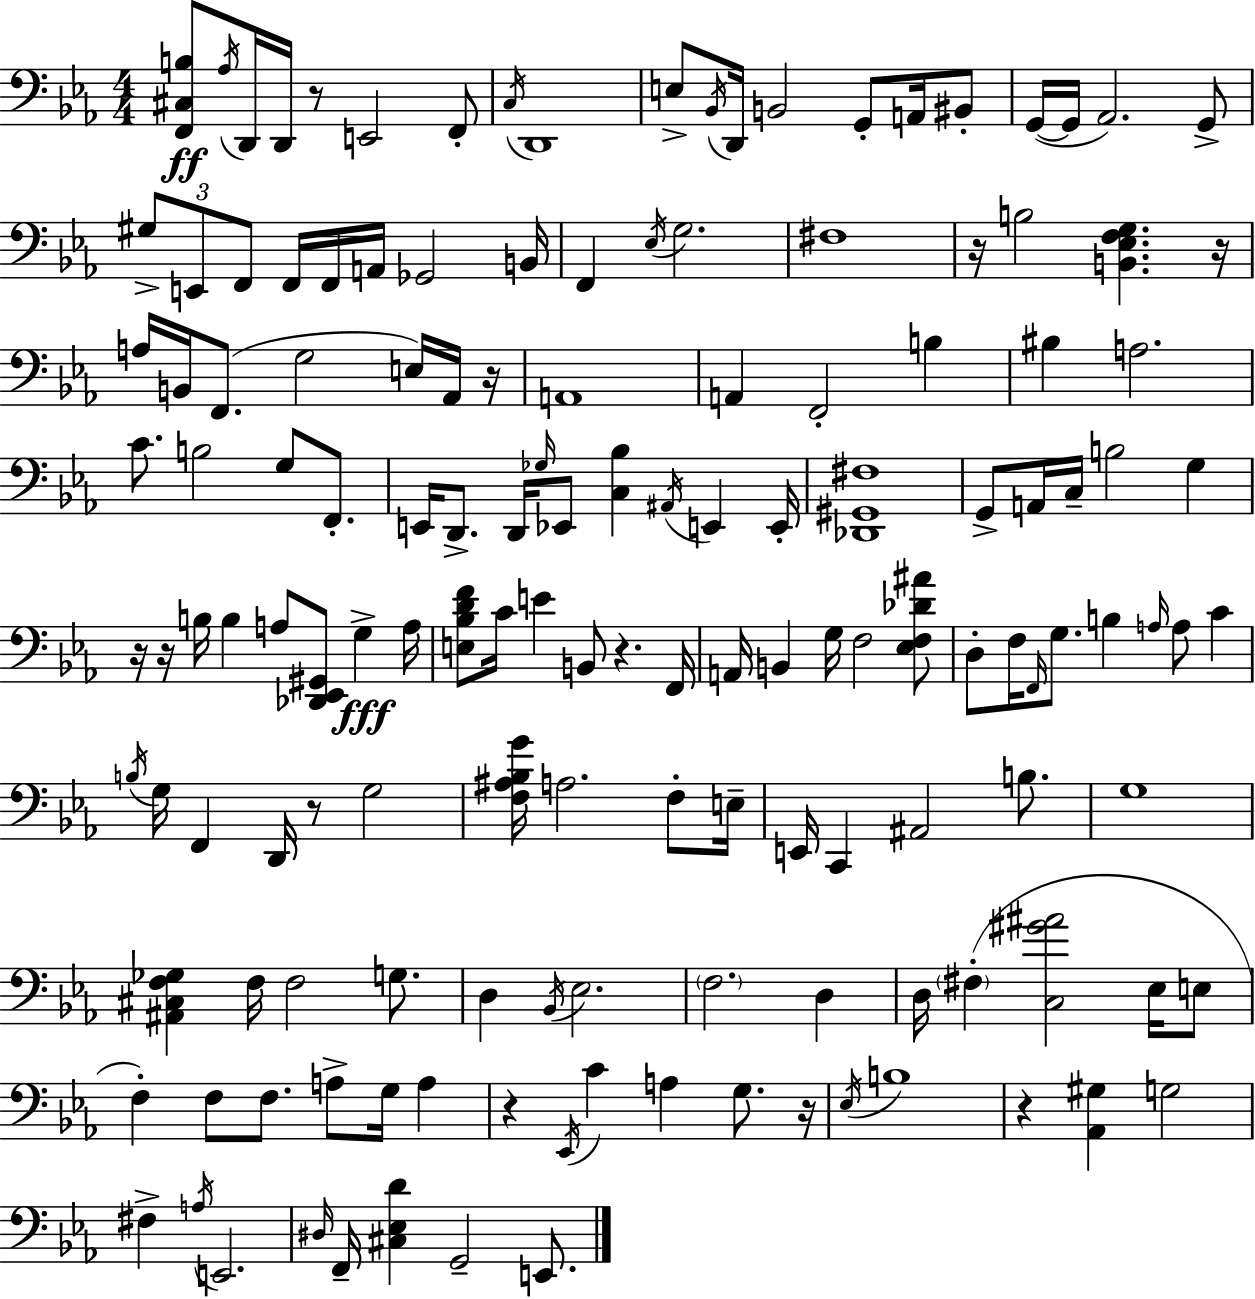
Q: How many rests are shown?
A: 11